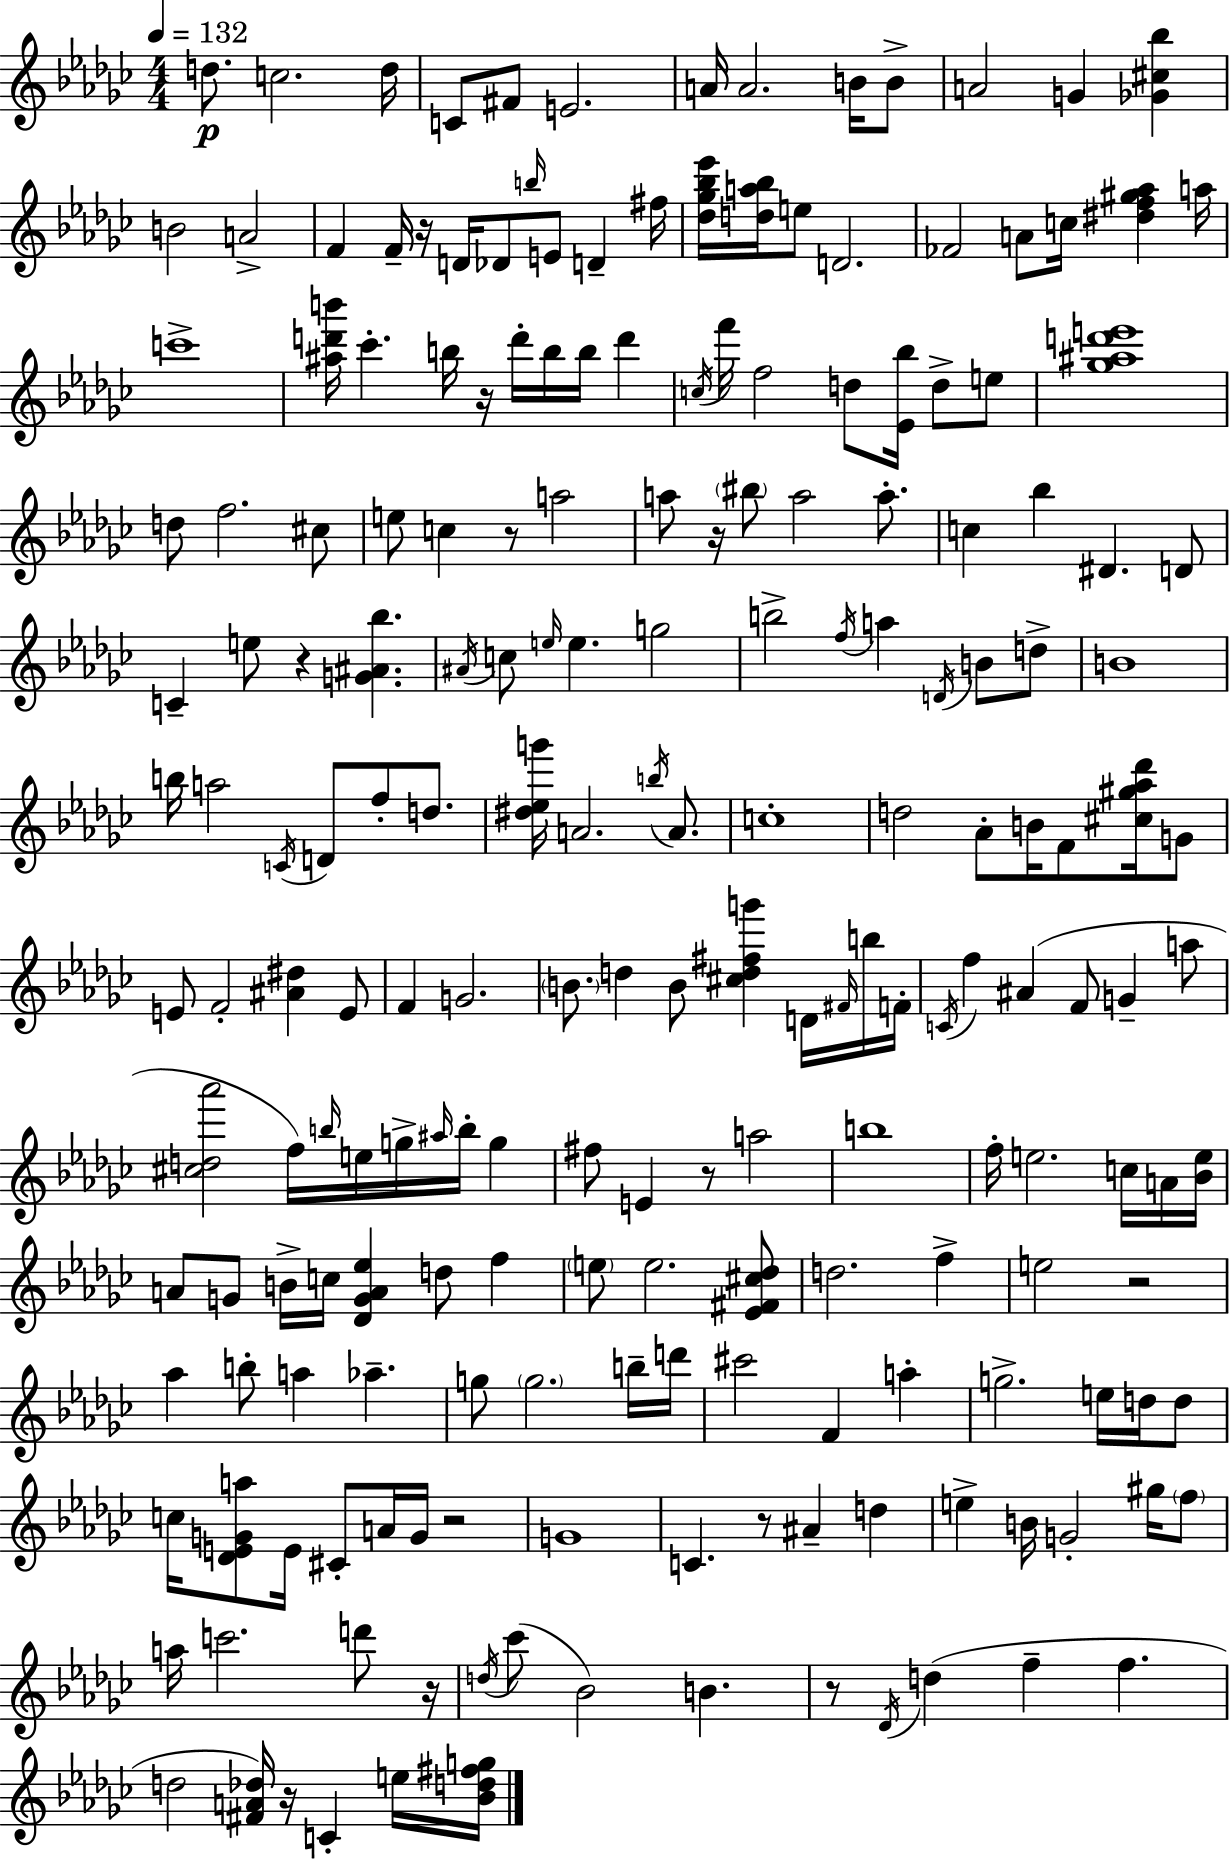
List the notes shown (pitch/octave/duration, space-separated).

D5/e. C5/h. D5/s C4/e F#4/e E4/h. A4/s A4/h. B4/s B4/e A4/h G4/q [Gb4,C#5,Bb5]/q B4/h A4/h F4/q F4/s R/s D4/s Db4/e {B5/s} E4/e D4/q F#5/s [Db5,Gb5,Bb5,Eb6]/s [D5,A5,Bb5]/s E5/e D4/h. Fb4/h A4/e C5/s [D#5,F5,G#5,Ab5]/q A5/s C6/w [A#5,D6,B6]/s Cb6/q. B5/s R/s D6/s B5/s B5/s D6/q {C5/s} F6/s F5/h D5/e [Eb4,Bb5]/s D5/e E5/e [Gb5,A#5,D6,E6]/w D5/e F5/h. C#5/e E5/e C5/q R/e A5/h A5/e R/s B#5/e A5/h A5/e. C5/q Bb5/q D#4/q. D4/e C4/q E5/e R/q [G4,A#4,Bb5]/q. {A#4/s} C5/e {E5/s} E5/q. G5/h B5/h {F5/s} A5/q {D4/s} B4/e D5/e B4/w B5/s A5/h {C4/s} D4/e F5/e D5/e. [D#5,Eb5,G6]/s A4/h. {B5/s} A4/e. C5/w D5/h Ab4/e B4/s F4/e [C#5,G#5,Ab5,Db6]/s G4/e E4/e F4/h [A#4,D#5]/q E4/e F4/q G4/h. B4/e. D5/q B4/e [C#5,D5,F#5,G6]/q D4/s {F#4/s} B5/s F4/s {C4/s} F5/q A#4/q F4/e G4/q A5/e [C#5,D5,Ab6]/h F5/s {B5/s} E5/s G5/s {A#5/s} B5/s G5/q F#5/e E4/q R/e A5/h B5/w F5/s E5/h. C5/s A4/s [Bb4,E5]/s A4/e G4/e B4/s C5/s [Db4,G4,A4,Eb5]/q D5/e F5/q E5/e E5/h. [Eb4,F#4,C#5,Db5]/e D5/h. F5/q E5/h R/h Ab5/q B5/e A5/q Ab5/q. G5/e G5/h. B5/s D6/s C#6/h F4/q A5/q G5/h. E5/s D5/s D5/e C5/s [Db4,E4,G4,A5]/e E4/s C#4/e A4/s G4/s R/h G4/w C4/q. R/e A#4/q D5/q E5/q B4/s G4/h G#5/s F5/e A5/s C6/h. D6/e R/s {D5/s} Cb6/e Bb4/h B4/q. R/e {Db4/s} D5/q F5/q F5/q. D5/h [F#4,A4,Db5]/s R/s C4/q E5/s [Bb4,D5,F#5,G5]/s